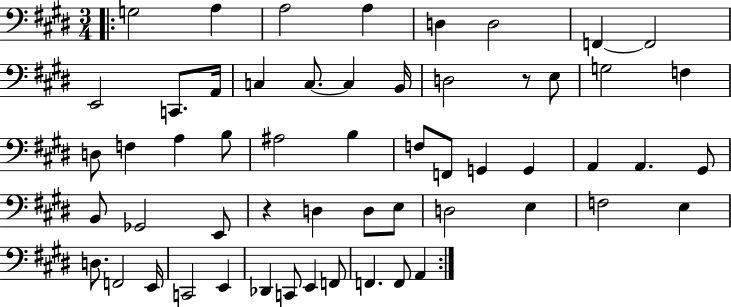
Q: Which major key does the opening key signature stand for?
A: E major